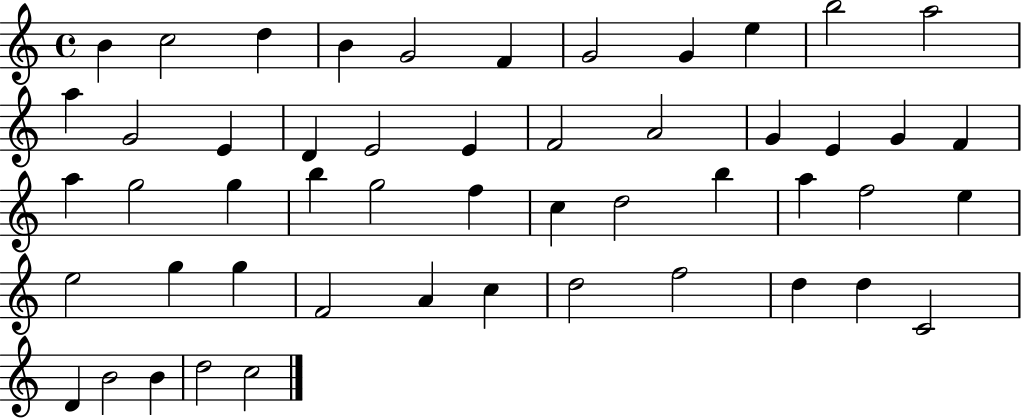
{
  \clef treble
  \time 4/4
  \defaultTimeSignature
  \key c \major
  b'4 c''2 d''4 | b'4 g'2 f'4 | g'2 g'4 e''4 | b''2 a''2 | \break a''4 g'2 e'4 | d'4 e'2 e'4 | f'2 a'2 | g'4 e'4 g'4 f'4 | \break a''4 g''2 g''4 | b''4 g''2 f''4 | c''4 d''2 b''4 | a''4 f''2 e''4 | \break e''2 g''4 g''4 | f'2 a'4 c''4 | d''2 f''2 | d''4 d''4 c'2 | \break d'4 b'2 b'4 | d''2 c''2 | \bar "|."
}